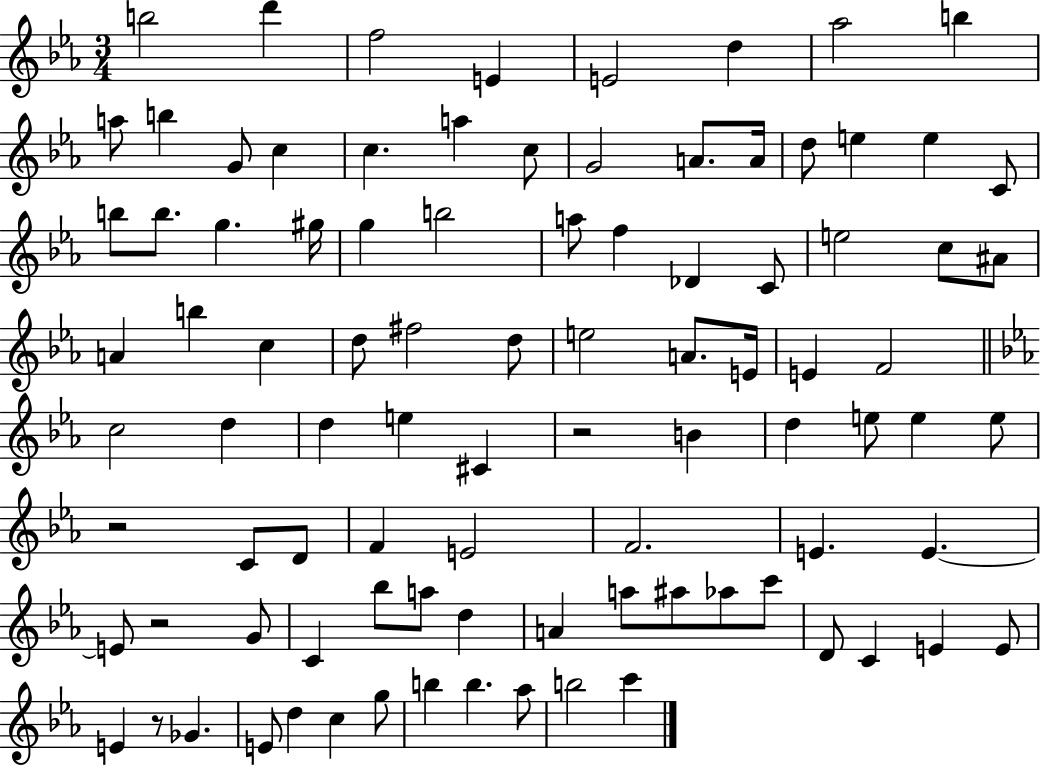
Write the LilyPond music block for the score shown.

{
  \clef treble
  \numericTimeSignature
  \time 3/4
  \key ees \major
  b''2 d'''4 | f''2 e'4 | e'2 d''4 | aes''2 b''4 | \break a''8 b''4 g'8 c''4 | c''4. a''4 c''8 | g'2 a'8. a'16 | d''8 e''4 e''4 c'8 | \break b''8 b''8. g''4. gis''16 | g''4 b''2 | a''8 f''4 des'4 c'8 | e''2 c''8 ais'8 | \break a'4 b''4 c''4 | d''8 fis''2 d''8 | e''2 a'8. e'16 | e'4 f'2 | \break \bar "||" \break \key ees \major c''2 d''4 | d''4 e''4 cis'4 | r2 b'4 | d''4 e''8 e''4 e''8 | \break r2 c'8 d'8 | f'4 e'2 | f'2. | e'4. e'4.~ | \break e'8 r2 g'8 | c'4 bes''8 a''8 d''4 | a'4 a''8 ais''8 aes''8 c'''8 | d'8 c'4 e'4 e'8 | \break e'4 r8 ges'4. | e'8 d''4 c''4 g''8 | b''4 b''4. aes''8 | b''2 c'''4 | \break \bar "|."
}